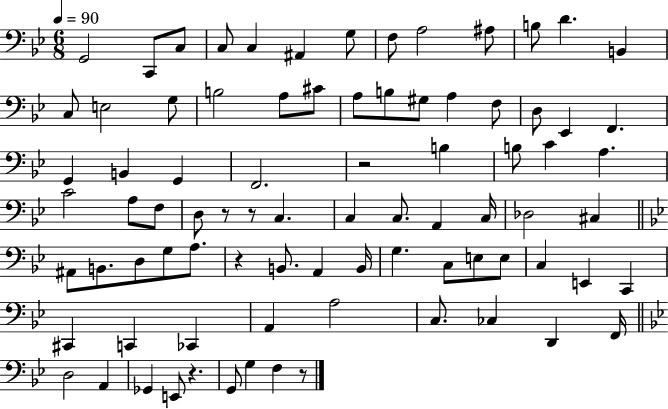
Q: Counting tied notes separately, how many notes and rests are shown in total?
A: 83